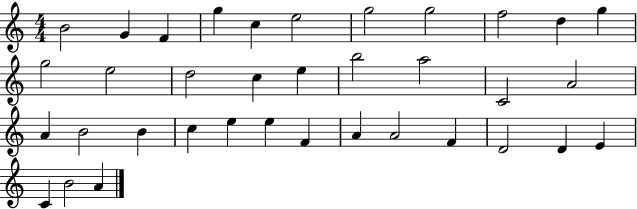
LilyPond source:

{
  \clef treble
  \numericTimeSignature
  \time 4/4
  \key c \major
  b'2 g'4 f'4 | g''4 c''4 e''2 | g''2 g''2 | f''2 d''4 g''4 | \break g''2 e''2 | d''2 c''4 e''4 | b''2 a''2 | c'2 a'2 | \break a'4 b'2 b'4 | c''4 e''4 e''4 f'4 | a'4 a'2 f'4 | d'2 d'4 e'4 | \break c'4 b'2 a'4 | \bar "|."
}